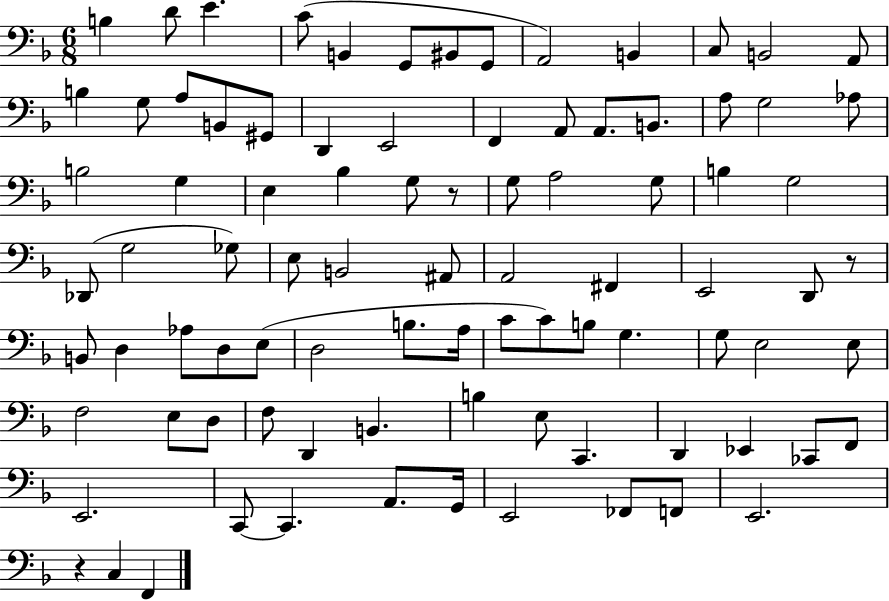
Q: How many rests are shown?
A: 3